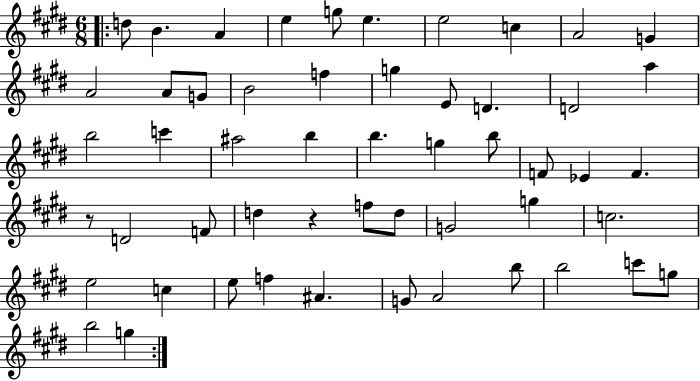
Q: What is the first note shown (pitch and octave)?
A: D5